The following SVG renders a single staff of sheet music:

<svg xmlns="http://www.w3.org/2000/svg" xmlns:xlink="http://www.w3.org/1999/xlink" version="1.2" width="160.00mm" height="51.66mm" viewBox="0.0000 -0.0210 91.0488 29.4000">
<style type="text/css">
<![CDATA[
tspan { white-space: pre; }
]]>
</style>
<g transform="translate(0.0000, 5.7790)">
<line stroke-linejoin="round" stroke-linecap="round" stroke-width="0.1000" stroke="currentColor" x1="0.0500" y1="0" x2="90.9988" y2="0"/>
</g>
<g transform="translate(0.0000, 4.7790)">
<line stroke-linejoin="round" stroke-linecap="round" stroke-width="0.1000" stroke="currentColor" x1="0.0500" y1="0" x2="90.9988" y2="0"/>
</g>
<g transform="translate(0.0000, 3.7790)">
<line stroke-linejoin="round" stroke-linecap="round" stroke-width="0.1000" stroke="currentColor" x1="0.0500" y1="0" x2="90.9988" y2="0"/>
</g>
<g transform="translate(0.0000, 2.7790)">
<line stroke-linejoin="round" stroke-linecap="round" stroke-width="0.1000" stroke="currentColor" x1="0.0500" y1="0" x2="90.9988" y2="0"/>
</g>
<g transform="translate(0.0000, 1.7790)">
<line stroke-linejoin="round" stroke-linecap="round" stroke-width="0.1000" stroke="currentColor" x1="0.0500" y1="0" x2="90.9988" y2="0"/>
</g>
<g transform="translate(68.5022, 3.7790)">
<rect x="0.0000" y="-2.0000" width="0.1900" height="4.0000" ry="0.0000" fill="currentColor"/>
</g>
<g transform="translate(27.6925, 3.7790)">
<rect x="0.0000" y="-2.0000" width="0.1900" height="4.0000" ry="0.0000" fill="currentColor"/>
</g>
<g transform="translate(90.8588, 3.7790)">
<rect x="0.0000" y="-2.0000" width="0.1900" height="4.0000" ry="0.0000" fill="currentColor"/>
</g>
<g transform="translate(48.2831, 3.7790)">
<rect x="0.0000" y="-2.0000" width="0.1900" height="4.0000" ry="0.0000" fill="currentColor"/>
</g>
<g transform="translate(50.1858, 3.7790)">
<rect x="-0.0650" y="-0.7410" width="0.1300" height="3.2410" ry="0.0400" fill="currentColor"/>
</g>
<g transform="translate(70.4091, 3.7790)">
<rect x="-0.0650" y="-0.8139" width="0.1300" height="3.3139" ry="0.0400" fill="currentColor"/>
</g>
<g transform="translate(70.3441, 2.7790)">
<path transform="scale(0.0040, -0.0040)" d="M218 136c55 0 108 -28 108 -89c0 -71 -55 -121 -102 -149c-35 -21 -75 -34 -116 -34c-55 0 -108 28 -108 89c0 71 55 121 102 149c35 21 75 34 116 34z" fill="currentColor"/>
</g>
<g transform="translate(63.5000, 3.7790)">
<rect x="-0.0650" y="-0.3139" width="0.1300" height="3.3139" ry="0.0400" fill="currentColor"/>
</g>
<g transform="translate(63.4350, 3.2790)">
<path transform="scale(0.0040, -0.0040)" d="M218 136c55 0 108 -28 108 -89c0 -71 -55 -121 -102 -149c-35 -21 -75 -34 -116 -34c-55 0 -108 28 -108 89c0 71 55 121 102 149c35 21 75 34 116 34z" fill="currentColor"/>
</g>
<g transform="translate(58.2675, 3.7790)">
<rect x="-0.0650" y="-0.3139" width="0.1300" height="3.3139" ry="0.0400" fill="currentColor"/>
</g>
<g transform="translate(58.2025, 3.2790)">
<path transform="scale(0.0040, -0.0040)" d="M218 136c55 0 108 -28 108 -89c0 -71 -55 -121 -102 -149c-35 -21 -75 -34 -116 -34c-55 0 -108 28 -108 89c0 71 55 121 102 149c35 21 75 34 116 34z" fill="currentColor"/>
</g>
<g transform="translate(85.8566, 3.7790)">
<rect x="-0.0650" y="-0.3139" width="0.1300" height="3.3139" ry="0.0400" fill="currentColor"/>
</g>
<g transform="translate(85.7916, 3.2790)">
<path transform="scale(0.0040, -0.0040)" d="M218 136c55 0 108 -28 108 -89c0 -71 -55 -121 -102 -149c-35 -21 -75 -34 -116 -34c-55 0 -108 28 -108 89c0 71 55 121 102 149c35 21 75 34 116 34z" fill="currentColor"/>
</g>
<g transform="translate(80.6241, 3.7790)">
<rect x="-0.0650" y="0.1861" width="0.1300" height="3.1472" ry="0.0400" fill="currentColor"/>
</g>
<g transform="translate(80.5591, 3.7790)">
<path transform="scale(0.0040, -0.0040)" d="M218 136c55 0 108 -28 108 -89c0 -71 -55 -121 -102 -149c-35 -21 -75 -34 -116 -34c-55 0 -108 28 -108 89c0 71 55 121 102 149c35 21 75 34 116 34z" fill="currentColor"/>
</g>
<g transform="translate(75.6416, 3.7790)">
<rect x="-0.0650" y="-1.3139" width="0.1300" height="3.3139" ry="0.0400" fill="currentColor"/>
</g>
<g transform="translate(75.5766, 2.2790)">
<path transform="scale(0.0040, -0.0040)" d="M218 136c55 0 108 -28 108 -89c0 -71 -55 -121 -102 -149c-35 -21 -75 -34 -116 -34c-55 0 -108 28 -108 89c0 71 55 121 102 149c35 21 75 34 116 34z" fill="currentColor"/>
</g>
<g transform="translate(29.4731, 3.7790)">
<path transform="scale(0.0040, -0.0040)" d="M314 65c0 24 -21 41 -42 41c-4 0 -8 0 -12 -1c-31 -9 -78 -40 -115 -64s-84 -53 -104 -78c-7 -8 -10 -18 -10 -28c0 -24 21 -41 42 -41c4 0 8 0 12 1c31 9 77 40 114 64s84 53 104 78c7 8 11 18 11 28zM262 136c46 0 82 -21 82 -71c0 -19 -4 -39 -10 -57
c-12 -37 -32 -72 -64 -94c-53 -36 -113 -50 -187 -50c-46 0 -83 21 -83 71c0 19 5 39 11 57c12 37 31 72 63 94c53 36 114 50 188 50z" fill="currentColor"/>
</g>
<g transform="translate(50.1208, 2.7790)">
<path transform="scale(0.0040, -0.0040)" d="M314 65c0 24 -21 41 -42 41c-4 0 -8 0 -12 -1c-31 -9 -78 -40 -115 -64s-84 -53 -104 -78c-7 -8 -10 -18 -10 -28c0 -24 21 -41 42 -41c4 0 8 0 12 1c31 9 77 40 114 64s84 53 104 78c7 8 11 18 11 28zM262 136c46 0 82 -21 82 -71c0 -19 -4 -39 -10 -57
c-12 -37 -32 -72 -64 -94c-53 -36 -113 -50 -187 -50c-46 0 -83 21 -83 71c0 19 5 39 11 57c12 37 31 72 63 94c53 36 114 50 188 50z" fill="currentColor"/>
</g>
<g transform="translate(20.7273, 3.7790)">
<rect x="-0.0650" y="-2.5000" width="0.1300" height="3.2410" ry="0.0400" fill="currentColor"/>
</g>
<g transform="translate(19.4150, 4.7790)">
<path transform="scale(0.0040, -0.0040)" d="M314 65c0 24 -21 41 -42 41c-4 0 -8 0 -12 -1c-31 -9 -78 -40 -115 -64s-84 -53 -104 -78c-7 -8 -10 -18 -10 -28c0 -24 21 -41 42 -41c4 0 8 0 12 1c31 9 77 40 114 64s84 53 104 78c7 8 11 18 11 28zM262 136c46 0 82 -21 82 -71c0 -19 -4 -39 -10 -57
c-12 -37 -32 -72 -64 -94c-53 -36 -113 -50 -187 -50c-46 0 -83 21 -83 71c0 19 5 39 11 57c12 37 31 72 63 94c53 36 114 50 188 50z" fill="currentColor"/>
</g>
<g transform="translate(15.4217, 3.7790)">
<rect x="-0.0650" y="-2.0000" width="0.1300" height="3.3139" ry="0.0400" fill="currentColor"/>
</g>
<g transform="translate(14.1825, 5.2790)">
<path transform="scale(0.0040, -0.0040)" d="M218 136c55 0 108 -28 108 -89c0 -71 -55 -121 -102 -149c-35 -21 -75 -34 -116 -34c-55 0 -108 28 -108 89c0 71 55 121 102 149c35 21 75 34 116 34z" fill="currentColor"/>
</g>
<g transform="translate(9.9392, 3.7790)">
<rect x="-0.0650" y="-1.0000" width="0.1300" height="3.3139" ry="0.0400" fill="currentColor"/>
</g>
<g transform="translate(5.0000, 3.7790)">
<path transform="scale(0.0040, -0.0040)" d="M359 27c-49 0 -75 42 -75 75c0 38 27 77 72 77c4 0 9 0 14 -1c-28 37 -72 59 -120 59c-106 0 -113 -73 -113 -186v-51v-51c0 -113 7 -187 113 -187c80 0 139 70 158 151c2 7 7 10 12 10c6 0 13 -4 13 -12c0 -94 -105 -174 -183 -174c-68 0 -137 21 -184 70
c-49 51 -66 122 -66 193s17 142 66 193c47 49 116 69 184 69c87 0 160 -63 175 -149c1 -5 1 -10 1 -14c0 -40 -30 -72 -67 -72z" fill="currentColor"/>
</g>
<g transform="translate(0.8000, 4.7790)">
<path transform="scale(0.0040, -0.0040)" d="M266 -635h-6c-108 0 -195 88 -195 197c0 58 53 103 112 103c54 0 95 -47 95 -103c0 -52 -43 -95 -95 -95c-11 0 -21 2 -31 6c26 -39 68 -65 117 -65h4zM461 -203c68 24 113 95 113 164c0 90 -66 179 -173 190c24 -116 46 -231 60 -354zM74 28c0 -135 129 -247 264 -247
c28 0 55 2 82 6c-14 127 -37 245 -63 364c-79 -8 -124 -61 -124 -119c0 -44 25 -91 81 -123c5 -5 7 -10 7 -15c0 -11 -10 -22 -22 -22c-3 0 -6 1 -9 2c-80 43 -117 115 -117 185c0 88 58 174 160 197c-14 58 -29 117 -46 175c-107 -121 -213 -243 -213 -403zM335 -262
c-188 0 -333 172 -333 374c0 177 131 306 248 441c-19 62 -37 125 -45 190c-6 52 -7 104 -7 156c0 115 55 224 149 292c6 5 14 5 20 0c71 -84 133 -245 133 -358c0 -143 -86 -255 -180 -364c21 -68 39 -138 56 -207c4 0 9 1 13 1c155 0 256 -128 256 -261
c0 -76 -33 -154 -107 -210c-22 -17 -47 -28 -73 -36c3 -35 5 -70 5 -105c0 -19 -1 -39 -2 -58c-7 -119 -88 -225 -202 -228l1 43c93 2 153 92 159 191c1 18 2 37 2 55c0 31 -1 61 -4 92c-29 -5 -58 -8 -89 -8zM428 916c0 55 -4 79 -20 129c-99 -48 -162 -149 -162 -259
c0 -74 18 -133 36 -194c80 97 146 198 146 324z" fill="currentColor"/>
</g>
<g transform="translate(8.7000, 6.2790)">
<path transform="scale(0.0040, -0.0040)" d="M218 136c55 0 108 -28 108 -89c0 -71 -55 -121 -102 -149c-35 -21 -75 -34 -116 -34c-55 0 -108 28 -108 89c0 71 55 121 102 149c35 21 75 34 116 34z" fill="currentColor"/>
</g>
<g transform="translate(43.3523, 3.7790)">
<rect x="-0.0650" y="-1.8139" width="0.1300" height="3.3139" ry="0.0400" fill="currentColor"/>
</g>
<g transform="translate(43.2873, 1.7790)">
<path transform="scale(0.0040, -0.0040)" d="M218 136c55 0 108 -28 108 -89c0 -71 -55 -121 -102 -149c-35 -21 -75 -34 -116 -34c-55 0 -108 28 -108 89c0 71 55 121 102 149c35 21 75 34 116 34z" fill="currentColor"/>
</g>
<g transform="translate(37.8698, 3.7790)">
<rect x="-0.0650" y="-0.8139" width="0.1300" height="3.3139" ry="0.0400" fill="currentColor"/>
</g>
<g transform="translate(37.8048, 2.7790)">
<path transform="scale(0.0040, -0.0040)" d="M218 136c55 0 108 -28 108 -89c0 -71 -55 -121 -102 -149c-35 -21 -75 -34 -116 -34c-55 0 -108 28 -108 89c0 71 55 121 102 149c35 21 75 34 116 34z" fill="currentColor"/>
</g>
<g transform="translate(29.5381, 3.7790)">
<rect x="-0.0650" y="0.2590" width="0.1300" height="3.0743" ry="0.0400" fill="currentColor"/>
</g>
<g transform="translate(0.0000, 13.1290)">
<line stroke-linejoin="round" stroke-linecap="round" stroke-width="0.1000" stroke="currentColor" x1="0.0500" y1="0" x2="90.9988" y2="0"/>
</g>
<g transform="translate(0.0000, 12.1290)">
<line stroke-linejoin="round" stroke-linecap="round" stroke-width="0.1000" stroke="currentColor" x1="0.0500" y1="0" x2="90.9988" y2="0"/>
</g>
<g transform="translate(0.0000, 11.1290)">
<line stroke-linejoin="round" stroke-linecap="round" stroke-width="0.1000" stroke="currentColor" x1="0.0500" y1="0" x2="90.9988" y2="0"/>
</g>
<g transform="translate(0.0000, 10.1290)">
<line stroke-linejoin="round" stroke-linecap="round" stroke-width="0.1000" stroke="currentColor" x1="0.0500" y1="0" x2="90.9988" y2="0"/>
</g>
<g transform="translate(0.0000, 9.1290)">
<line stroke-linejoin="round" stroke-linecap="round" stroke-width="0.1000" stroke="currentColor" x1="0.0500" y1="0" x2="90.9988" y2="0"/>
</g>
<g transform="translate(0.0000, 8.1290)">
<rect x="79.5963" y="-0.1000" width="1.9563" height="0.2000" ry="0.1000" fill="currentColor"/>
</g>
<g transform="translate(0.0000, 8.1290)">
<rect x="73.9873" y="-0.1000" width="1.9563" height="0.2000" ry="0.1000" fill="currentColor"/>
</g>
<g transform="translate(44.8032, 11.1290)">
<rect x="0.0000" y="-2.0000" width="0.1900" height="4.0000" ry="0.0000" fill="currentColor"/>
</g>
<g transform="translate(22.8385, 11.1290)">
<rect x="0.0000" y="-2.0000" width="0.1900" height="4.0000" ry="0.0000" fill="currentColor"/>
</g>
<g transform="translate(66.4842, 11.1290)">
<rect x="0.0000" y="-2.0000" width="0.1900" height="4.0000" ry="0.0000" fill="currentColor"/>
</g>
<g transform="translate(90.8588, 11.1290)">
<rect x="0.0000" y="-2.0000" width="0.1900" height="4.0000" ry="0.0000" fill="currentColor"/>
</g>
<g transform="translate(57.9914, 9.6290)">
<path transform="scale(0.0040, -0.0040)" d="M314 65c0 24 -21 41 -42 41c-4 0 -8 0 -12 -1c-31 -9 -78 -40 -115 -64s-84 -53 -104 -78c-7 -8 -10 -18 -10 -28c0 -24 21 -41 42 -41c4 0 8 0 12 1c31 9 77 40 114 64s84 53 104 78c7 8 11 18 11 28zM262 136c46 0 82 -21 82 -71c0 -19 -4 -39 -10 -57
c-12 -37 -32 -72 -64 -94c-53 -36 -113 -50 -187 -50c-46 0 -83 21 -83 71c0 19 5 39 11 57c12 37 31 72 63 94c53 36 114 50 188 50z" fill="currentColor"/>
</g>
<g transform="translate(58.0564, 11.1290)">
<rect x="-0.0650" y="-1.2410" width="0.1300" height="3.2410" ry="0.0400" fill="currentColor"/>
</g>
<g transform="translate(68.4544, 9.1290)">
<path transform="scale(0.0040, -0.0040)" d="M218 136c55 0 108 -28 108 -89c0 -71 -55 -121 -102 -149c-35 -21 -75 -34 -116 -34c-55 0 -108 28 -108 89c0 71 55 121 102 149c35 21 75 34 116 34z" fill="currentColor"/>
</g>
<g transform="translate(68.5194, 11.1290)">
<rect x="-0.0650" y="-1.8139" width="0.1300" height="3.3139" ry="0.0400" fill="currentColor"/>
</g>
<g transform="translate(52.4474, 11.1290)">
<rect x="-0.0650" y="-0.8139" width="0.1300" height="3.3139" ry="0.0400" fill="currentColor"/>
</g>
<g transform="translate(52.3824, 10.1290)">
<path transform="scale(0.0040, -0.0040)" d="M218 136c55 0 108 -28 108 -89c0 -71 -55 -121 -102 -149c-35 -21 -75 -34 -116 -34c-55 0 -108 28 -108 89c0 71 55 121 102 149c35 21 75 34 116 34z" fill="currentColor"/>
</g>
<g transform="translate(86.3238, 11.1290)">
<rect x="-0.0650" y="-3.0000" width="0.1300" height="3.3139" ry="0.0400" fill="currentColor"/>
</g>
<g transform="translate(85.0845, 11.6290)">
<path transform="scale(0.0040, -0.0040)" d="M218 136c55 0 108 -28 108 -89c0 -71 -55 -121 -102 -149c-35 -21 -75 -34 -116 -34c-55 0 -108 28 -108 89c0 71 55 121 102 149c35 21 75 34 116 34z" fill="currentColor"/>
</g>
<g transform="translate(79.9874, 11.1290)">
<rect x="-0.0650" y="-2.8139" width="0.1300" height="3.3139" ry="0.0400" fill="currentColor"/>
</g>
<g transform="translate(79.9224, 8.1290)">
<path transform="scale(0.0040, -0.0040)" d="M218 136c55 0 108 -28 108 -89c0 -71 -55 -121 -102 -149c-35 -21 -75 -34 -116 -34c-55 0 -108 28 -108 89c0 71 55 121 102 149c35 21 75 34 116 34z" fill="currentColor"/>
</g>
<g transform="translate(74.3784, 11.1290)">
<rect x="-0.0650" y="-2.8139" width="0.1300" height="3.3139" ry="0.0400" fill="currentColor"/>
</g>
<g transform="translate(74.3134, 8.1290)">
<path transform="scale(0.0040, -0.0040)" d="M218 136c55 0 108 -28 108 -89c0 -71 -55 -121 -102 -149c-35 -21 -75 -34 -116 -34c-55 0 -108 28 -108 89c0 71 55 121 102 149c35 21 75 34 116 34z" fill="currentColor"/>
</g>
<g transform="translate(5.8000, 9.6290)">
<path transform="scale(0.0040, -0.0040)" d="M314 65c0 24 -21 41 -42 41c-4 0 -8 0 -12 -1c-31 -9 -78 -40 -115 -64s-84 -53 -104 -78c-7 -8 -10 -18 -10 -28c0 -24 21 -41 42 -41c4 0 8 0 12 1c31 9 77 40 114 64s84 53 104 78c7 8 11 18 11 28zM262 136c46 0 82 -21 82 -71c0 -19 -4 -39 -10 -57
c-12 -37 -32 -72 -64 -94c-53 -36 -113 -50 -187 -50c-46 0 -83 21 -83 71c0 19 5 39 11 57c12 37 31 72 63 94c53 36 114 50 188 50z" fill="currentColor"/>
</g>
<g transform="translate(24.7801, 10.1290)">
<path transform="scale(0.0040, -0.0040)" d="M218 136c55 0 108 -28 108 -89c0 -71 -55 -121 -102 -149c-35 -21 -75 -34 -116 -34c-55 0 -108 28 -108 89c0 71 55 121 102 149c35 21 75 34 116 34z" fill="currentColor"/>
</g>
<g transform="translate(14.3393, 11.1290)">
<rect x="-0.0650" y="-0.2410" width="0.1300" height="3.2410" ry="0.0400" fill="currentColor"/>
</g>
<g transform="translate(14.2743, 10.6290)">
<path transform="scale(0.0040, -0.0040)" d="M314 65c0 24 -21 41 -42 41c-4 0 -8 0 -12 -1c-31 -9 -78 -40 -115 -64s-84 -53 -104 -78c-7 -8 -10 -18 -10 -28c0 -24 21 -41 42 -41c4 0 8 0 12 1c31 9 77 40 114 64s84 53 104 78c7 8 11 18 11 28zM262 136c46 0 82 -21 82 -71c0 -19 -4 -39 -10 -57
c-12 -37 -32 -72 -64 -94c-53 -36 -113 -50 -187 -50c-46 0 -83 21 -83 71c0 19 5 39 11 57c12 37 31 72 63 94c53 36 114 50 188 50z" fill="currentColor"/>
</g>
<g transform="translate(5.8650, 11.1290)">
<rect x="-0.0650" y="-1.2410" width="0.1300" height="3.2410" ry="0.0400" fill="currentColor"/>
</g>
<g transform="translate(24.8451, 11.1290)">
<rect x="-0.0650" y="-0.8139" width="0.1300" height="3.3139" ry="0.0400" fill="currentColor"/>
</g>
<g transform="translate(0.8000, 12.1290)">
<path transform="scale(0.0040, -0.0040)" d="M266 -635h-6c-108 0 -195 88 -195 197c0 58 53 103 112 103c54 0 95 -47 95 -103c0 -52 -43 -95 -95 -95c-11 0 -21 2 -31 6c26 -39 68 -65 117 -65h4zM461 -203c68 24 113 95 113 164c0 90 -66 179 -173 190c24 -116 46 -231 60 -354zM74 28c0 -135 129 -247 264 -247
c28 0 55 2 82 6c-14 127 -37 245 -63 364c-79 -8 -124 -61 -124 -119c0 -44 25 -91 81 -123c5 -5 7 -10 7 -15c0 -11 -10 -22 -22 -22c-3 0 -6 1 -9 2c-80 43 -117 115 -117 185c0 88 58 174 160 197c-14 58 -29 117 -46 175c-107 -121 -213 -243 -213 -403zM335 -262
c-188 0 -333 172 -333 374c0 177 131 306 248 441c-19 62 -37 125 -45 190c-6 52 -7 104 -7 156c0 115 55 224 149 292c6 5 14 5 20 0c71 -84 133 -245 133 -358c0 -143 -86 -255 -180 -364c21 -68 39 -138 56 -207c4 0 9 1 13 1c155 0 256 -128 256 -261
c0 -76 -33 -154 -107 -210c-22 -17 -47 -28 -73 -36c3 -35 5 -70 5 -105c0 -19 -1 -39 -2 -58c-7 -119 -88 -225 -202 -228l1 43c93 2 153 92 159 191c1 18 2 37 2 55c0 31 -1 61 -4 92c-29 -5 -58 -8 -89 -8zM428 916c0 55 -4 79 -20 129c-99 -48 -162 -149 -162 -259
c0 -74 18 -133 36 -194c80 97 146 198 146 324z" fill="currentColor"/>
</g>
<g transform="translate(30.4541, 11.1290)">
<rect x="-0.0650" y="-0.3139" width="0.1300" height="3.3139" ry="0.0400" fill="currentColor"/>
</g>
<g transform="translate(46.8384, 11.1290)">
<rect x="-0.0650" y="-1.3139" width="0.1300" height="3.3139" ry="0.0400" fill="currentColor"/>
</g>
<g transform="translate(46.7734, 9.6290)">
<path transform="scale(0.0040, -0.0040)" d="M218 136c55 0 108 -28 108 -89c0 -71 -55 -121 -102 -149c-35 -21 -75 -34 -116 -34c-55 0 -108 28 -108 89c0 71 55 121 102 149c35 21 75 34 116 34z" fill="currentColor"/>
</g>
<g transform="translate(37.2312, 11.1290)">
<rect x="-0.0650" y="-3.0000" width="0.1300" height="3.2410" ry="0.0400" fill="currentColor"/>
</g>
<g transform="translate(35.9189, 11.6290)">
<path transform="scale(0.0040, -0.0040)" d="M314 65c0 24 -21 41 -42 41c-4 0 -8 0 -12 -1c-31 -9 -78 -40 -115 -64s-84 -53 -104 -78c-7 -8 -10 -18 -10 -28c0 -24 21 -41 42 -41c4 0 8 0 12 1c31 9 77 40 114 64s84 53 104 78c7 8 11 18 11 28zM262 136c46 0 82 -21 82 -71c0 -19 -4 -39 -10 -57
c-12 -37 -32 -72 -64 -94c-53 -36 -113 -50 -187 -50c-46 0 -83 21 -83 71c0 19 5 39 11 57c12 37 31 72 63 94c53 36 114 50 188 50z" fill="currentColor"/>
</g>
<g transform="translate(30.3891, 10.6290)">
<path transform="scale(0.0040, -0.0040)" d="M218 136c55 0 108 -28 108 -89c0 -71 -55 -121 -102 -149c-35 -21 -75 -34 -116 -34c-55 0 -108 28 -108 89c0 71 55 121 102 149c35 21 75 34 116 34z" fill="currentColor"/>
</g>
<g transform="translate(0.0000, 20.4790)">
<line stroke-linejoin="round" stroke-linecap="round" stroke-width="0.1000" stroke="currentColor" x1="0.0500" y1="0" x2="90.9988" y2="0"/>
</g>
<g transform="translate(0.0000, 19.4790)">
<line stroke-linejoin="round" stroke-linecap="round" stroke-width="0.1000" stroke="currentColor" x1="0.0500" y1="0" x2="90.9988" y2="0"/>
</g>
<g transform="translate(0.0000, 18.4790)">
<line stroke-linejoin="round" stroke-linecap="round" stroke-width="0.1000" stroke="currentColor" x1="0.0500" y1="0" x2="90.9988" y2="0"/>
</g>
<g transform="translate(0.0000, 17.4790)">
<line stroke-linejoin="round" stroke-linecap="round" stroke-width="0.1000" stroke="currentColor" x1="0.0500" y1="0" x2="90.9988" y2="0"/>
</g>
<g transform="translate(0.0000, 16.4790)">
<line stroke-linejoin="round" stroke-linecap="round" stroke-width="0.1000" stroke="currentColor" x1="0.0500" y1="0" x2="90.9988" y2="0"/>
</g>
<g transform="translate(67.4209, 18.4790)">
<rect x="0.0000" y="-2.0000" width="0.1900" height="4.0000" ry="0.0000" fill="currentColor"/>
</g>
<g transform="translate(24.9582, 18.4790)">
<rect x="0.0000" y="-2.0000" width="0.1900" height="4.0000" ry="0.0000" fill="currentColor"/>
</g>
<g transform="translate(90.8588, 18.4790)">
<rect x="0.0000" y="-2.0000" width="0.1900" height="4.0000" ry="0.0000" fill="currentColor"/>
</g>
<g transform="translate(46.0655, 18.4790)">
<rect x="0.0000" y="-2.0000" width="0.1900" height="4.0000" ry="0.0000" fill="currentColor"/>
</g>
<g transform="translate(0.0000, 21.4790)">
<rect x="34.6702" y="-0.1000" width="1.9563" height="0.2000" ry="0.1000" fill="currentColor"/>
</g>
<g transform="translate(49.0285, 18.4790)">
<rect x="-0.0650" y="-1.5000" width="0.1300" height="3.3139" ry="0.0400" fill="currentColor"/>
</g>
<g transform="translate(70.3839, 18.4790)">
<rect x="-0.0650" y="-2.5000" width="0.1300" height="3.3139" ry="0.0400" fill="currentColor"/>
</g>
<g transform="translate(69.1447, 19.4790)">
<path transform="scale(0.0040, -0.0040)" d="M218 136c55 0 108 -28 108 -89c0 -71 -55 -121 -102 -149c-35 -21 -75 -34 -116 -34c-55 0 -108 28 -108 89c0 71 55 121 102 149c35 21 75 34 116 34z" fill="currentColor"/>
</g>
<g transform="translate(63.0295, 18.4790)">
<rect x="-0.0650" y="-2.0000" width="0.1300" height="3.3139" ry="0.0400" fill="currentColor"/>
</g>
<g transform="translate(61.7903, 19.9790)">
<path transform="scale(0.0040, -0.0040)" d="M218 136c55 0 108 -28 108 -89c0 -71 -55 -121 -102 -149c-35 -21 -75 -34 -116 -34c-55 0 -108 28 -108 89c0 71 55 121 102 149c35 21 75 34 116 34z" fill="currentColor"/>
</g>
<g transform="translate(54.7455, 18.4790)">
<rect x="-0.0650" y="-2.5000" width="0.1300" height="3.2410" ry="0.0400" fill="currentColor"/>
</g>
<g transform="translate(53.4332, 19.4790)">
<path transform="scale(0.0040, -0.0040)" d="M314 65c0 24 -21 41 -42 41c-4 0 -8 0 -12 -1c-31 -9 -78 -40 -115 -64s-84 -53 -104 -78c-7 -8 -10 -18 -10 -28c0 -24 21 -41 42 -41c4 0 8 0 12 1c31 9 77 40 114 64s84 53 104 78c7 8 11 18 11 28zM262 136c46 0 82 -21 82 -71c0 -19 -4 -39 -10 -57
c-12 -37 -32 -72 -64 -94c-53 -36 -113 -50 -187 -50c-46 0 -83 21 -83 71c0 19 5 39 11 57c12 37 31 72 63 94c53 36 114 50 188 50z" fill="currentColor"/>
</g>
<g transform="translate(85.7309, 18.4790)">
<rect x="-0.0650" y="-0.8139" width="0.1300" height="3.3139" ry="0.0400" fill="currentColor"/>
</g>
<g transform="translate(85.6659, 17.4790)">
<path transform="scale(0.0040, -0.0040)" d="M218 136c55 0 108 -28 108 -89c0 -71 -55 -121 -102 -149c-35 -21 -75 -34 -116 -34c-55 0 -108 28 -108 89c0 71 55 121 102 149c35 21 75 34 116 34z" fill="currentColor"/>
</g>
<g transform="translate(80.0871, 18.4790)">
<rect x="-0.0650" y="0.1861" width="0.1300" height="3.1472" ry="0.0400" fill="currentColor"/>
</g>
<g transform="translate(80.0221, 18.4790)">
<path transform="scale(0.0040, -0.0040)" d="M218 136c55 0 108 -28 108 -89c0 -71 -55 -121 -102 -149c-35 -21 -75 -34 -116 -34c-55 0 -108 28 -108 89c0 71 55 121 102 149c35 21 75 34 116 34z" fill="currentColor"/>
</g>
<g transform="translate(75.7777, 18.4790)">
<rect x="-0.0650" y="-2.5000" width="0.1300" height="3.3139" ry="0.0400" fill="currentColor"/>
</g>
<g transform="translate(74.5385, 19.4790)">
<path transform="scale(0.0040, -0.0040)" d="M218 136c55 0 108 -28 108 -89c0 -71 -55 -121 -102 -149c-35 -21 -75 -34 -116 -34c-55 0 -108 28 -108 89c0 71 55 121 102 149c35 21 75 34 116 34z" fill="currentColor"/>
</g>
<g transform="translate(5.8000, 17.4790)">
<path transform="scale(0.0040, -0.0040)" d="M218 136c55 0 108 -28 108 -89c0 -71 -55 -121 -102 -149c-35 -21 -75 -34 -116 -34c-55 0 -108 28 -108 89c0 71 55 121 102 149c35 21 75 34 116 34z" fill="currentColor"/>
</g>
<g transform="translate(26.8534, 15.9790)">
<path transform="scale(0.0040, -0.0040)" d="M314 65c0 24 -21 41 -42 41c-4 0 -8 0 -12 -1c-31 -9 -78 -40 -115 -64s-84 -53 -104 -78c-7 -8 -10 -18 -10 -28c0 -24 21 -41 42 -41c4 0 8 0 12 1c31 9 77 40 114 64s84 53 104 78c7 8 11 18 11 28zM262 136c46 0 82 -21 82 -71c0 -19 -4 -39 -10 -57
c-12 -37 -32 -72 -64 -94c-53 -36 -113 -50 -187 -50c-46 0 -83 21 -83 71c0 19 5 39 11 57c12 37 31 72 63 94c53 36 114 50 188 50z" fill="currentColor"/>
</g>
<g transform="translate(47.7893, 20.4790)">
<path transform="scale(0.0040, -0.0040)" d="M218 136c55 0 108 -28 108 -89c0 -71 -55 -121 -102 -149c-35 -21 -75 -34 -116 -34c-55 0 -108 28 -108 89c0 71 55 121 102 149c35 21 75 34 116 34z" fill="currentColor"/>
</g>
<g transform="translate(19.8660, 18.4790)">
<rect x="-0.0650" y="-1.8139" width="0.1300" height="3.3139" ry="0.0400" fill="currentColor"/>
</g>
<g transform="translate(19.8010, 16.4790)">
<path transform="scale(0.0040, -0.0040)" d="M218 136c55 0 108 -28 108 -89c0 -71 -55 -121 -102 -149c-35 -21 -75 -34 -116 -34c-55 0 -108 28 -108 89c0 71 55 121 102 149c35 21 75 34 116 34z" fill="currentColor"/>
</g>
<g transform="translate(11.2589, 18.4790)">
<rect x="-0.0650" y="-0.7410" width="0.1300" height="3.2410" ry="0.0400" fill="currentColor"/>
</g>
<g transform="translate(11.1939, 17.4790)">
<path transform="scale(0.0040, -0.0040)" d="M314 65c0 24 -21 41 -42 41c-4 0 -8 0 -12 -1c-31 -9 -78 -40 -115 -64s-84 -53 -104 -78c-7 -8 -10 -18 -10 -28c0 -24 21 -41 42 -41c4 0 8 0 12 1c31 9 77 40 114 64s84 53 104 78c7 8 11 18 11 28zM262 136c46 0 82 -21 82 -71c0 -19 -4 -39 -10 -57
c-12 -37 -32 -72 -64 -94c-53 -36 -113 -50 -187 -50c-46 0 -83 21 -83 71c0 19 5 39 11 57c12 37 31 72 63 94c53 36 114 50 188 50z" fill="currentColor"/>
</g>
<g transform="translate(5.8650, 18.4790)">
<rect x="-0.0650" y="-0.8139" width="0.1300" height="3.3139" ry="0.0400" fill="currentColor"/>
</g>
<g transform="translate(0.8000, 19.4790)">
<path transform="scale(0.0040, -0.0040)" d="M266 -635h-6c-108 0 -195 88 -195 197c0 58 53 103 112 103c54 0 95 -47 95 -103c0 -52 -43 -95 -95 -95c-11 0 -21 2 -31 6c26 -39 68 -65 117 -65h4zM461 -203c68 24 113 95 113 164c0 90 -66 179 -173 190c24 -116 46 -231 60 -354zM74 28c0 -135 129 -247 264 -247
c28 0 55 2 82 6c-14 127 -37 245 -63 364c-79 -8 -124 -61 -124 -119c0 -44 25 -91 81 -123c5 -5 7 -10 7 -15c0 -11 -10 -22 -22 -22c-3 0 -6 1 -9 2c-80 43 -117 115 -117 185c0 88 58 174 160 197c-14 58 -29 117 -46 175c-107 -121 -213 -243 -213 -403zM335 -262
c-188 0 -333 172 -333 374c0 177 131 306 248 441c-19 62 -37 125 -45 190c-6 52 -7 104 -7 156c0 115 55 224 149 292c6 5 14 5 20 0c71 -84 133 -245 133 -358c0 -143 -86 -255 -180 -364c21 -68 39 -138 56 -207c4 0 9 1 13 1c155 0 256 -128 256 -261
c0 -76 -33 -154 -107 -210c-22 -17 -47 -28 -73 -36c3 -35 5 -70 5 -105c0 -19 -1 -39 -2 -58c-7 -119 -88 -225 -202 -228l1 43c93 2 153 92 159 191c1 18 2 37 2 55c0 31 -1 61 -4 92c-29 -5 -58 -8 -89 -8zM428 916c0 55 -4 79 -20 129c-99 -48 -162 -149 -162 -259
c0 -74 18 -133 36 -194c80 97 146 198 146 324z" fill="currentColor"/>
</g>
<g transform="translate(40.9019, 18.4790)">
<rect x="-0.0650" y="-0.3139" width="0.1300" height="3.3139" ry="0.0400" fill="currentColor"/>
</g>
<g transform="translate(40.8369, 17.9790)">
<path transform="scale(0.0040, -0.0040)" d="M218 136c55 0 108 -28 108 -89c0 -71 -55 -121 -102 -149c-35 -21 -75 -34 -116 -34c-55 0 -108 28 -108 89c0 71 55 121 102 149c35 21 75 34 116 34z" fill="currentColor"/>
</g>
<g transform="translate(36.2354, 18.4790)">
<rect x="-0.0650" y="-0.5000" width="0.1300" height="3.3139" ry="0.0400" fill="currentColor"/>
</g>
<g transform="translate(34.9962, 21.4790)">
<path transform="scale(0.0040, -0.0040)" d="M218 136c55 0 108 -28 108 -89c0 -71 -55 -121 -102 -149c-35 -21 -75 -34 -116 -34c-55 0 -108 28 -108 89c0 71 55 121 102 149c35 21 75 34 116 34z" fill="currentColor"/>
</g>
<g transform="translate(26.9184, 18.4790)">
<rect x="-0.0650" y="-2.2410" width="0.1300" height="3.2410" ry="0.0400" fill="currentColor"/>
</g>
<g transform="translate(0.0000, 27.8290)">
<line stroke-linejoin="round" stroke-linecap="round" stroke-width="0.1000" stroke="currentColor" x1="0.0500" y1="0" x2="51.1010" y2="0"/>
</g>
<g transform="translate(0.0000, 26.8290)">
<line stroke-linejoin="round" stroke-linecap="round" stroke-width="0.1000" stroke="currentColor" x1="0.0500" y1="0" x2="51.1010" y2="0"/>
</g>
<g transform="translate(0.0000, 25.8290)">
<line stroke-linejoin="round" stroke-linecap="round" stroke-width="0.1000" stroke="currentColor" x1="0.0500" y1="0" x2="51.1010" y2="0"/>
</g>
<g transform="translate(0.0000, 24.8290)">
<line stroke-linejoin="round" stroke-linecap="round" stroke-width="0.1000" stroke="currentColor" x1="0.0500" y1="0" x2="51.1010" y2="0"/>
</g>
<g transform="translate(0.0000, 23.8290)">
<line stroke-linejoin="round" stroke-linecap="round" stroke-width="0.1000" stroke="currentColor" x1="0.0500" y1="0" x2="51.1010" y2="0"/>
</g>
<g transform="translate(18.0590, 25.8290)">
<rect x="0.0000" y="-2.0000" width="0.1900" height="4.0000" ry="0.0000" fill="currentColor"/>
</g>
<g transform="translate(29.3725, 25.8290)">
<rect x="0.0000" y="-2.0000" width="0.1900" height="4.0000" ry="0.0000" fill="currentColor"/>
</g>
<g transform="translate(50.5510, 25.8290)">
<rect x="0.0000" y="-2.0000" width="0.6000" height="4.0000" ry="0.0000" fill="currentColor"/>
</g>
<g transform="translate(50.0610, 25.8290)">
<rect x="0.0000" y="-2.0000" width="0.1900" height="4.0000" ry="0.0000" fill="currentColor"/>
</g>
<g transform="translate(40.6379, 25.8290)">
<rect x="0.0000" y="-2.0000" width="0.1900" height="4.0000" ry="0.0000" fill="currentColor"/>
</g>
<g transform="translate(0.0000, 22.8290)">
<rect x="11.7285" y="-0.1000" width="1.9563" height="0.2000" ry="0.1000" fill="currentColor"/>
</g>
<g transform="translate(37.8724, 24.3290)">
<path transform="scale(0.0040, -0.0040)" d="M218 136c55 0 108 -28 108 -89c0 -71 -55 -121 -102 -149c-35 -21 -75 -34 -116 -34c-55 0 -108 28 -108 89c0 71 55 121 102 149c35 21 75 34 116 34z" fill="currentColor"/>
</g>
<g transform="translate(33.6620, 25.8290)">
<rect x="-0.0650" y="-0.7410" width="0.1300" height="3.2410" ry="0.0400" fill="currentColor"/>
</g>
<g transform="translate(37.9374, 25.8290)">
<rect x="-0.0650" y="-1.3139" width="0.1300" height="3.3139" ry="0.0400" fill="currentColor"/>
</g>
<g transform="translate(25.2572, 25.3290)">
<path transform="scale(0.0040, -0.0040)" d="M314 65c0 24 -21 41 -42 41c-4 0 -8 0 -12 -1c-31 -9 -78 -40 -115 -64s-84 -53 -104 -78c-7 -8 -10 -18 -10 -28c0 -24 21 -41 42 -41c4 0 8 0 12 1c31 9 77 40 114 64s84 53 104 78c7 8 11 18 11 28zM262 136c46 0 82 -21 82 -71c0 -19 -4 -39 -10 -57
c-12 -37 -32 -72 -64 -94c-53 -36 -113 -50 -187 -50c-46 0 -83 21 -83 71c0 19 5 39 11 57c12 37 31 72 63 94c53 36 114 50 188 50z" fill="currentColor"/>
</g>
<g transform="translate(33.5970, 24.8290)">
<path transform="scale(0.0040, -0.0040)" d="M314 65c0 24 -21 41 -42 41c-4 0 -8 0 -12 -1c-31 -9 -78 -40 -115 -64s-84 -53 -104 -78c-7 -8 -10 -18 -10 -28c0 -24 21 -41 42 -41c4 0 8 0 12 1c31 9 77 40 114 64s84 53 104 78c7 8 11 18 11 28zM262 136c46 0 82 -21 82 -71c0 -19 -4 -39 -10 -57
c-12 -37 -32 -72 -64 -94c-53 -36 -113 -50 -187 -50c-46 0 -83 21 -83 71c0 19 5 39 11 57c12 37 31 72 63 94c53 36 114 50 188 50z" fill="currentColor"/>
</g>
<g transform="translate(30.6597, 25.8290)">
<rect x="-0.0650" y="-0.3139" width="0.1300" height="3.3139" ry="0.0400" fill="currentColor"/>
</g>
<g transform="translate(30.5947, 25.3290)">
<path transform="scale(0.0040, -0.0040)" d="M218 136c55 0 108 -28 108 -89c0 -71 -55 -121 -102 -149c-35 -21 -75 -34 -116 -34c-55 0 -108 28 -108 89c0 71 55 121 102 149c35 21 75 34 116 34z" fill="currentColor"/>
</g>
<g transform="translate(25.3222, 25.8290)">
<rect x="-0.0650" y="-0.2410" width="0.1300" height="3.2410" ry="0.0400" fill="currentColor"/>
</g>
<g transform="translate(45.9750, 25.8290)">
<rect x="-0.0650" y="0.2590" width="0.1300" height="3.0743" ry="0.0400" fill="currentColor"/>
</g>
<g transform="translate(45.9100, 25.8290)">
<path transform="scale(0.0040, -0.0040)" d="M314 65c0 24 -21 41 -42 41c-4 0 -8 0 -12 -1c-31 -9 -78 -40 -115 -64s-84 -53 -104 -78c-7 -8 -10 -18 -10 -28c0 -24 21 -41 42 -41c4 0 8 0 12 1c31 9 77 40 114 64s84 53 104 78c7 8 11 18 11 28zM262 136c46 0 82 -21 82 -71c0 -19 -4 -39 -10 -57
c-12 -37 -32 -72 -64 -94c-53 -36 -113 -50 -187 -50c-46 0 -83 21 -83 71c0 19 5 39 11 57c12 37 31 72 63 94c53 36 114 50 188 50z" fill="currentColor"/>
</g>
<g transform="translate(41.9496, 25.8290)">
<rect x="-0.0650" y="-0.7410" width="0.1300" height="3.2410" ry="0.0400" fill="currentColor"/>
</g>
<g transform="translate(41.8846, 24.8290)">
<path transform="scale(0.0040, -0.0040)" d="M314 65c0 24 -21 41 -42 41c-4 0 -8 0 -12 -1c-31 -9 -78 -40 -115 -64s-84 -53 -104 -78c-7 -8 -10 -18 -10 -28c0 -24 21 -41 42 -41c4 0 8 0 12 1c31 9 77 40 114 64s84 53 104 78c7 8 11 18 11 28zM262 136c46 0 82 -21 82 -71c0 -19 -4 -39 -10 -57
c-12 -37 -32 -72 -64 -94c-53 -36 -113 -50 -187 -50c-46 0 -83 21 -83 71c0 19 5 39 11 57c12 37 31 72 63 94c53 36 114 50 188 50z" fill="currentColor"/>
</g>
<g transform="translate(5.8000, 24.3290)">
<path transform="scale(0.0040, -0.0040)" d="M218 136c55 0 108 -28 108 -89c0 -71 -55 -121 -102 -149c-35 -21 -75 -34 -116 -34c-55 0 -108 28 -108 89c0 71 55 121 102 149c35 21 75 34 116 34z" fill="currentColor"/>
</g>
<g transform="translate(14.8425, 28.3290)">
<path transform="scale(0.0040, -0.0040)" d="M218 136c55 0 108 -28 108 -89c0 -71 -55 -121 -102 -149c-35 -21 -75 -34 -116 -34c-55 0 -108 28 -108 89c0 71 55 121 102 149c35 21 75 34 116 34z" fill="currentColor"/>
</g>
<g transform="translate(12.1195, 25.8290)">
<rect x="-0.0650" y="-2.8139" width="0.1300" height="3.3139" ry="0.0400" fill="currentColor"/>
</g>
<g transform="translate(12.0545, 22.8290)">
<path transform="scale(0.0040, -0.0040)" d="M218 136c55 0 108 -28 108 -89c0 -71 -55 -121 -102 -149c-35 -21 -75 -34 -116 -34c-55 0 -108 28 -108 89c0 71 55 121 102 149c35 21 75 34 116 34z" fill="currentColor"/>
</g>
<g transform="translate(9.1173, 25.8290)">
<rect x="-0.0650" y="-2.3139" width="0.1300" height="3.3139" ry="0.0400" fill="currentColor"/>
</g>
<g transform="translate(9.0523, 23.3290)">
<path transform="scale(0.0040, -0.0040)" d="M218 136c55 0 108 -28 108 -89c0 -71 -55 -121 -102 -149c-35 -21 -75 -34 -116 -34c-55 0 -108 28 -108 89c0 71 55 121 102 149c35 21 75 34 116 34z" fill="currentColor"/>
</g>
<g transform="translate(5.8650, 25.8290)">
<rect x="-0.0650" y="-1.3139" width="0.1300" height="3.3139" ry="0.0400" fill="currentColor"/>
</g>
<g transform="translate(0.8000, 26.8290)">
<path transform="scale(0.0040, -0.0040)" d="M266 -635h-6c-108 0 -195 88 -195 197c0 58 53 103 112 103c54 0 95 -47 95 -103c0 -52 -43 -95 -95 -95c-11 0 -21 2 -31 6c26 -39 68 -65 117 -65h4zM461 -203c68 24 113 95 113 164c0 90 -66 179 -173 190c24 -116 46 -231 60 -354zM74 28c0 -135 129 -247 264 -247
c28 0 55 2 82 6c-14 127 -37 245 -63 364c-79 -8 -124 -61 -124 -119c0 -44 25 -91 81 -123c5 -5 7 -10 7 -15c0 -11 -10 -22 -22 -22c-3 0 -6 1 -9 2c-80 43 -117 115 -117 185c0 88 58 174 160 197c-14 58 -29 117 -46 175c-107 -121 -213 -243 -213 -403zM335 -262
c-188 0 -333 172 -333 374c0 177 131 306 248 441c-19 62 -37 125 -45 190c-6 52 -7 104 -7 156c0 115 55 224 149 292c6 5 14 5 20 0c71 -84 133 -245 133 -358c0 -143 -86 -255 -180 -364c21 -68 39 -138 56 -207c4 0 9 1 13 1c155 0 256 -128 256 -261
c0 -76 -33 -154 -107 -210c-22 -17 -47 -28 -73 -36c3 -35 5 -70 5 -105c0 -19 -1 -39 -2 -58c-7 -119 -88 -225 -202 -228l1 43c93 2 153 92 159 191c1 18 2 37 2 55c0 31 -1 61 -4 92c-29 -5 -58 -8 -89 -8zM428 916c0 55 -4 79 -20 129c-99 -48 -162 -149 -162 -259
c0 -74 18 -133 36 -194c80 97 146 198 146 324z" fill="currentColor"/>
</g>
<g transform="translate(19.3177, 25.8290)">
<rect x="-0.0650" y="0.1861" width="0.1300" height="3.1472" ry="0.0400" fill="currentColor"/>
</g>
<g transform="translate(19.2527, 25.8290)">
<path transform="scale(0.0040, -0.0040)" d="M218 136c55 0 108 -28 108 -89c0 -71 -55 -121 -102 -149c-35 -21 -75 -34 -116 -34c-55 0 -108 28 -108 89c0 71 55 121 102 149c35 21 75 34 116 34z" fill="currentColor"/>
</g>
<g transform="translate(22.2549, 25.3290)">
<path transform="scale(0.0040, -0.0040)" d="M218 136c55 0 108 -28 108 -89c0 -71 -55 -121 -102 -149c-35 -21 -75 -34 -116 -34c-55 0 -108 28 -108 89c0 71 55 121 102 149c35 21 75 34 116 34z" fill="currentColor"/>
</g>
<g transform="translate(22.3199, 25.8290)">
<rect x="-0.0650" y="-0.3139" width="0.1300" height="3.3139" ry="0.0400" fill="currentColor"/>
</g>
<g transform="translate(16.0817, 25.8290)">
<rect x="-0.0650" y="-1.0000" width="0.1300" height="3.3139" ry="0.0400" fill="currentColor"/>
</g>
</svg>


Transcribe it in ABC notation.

X:1
T:
M:C
L:1/8
K:C
D2 F2 G4 | B4 d2 f2 | d4 c2 c2 | d2 e2 B2 c2 |
e4 c4 | d2 c2 A4 | e2 d2 e4 | f2 a2 a2 A2 |
d2 d4 f2 | g4 C2 c2 | E2 G4 F2 | G2 G2 B2 d2 |
e2 g2 a2 D2 | B2 c2 c4 | c2 d4 e2 | d4 B4 |]